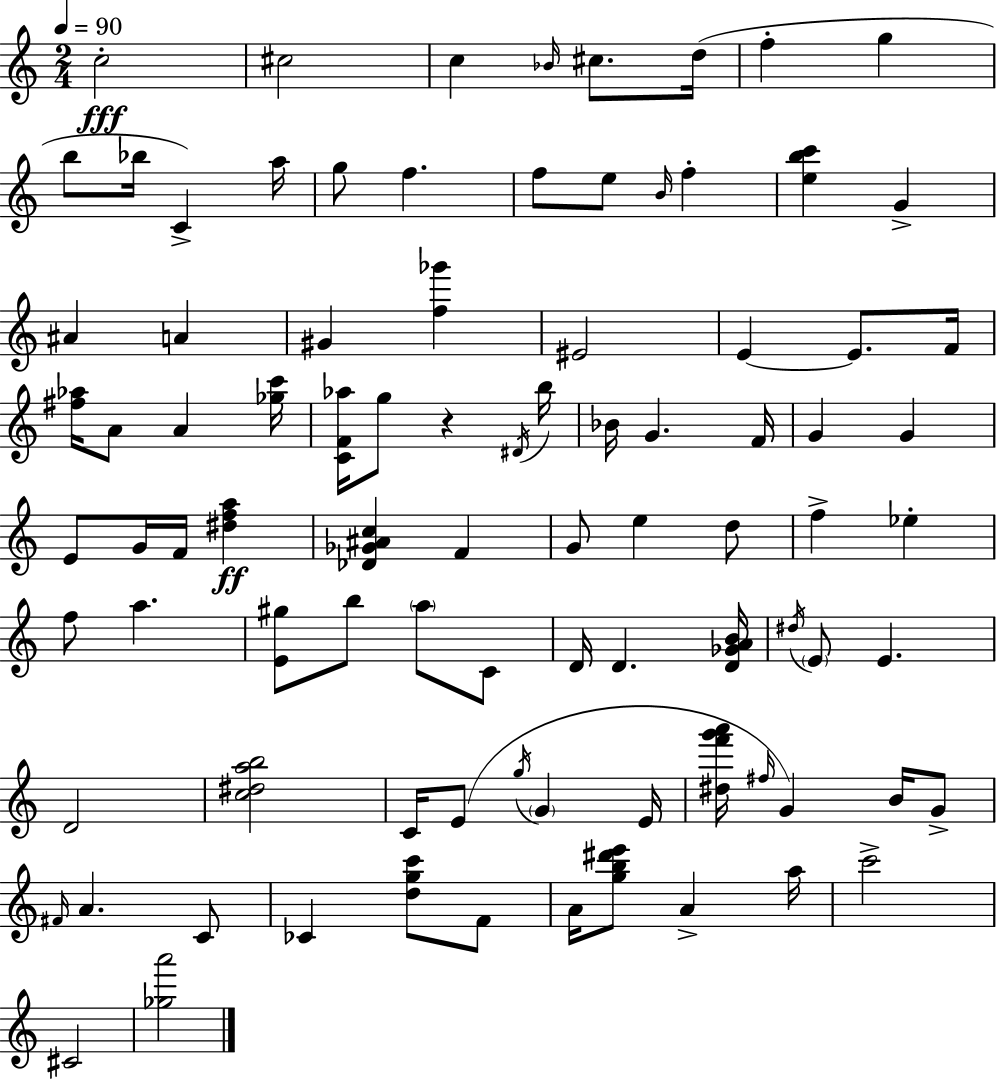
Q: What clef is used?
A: treble